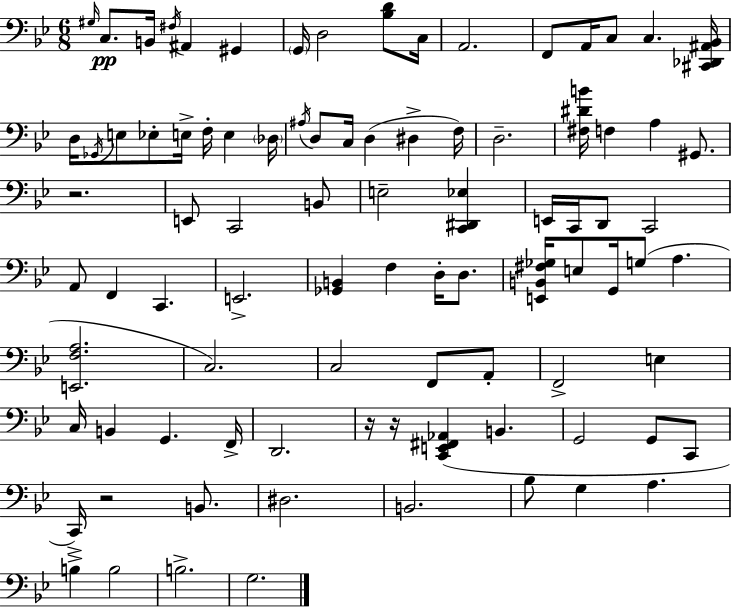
X:1
T:
M:6/8
L:1/8
K:Bb clef=bass
{^G,/2} !pp!C,3/2 =B,,/2 {/^F,/2} ^A,,2 ^G,,2 | G,,/2 D,4 [B,D] C,/2 | A,,6 | F,, A,,/2 C, C,3 [^C,,_D,,^A,,B,,]/2 |
D,/2 {/_G,,/2} =E, ._E, !accent!=E,/2 .F,/2 =E,2 _D,/2 | {/^A,/2} D, C,/2 (D,2 !accent!^D,2 F,/2) | !tenuto!D,6 | [^F,^D=B]/2 =F,2 A,2 ^G,,3/2 |
z6 | =E,, C,,4 =B,, | !tenuto!=E,4 [C,,^D,,_E,]2 | =E,,/2 C,,/2 D,, C,,4 |
A,, F,,2 C,,3 | !accent!=E,,6 | [_G,,=B,,]2 F,2 .D,/2 D,3/2 | [=E,,=B,,^F,_G,]/2 =E, =G,,/2 (=G, A,3 |
[=E,,F,A,]6 | C,6) | C,4 F,, .A,, | !accent!F,,4 =E,2 |
C,/2 =B,,2 G,,3 !accent!F,,/2 | D,,6 | z/2 z/2 ([C,,=E,,^F,,_A,,]2 =B,,3 | G,,4 G,, C,, |
!accent!C,,/2) z4 =B,,3/2 | ^D,6 | =B,,6 | B, G,2 A,3 |
!accent!=B,2 =B,4 | !accent!=B,6 | G,6 |]